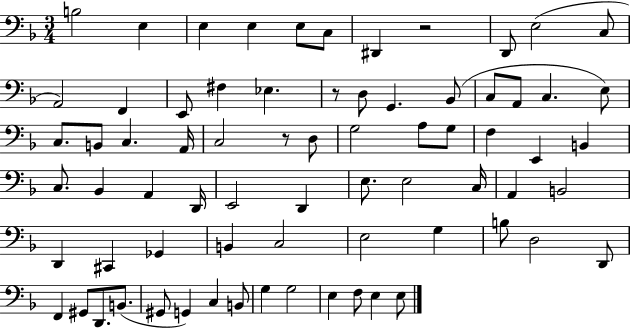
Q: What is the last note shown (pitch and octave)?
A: E3